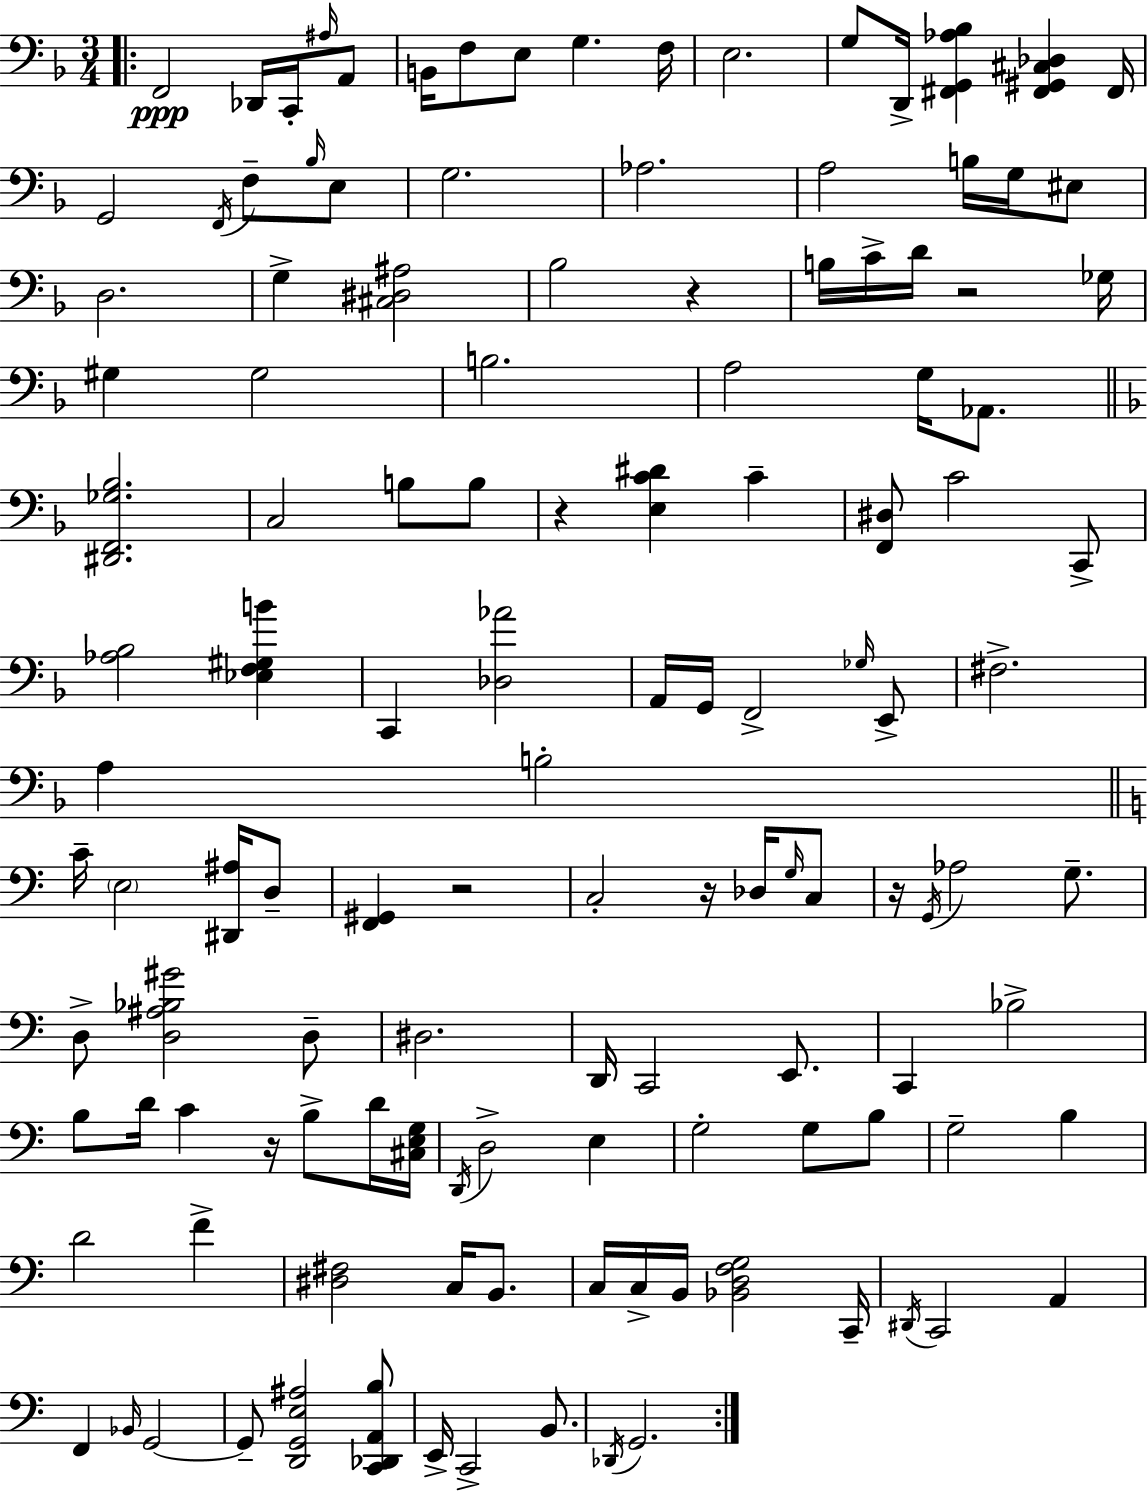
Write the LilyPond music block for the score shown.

{
  \clef bass
  \numericTimeSignature
  \time 3/4
  \key f \major
  \repeat volta 2 { \bar ".|:" f,2\ppp des,16 c,16-. \grace { ais16 } a,8 | b,16 f8 e8 g4. f16 | e2. | g8 d,16-> <fis, g, aes bes>4 <fis, gis, cis des>4 fis,16 | \break g,2 \acciaccatura { f,16 } f8-- \grace { bes16 } e8 | g2. | aes2. | a2 b16 g16 eis8 | \break d2. | g4-> <cis dis ais>2 | bes2 r4 | b16 c'16-> d'16 r2 ges16 | \break gis4 gis2 | b2. | a2 g16 aes,8. | \bar "||" \break \key f \major <dis, f, ges bes>2. | c2 b8 b8 | r4 <e c' dis'>4 c'4-- | <f, dis>8 c'2 c,8-> | \break <aes bes>2 <ees f gis b'>4 | c,4 <des aes'>2 | a,16 g,16 f,2-> \grace { ges16 } e,8-> | fis2.-> | \break a4 b2-. | \bar "||" \break \key a \minor c'16-- \parenthesize e2 <dis, ais>16 d8-- | <f, gis,>4 r2 | c2-. r16 des16 \grace { g16 } c8 | r16 \acciaccatura { g,16 } aes2 g8.-- | \break d8-> <d ais bes gis'>2 d8-- | dis2. | d,16 c,2 e,8. | c,4 bes2-> | \break b8 d'16 c'4 r16 b8-> d'16 <cis e g>16 | \acciaccatura { d,16 } d2-> e4 | g2-. g8 b8 | g2-- b4 | \break d'2 f'4-> | <dis fis>2 c16 b,8. | c16 c16-> b,16 <bes, d f g>2 c,16-- | \acciaccatura { dis,16 } c,2 a,4 | \break f,4 \grace { bes,16 } g,2~ | g,8-- <d, g, e ais>2 <c, des, a, b>8 | e,16-> c,2-> b,8. | \acciaccatura { des,16 } g,2. | \break }
}